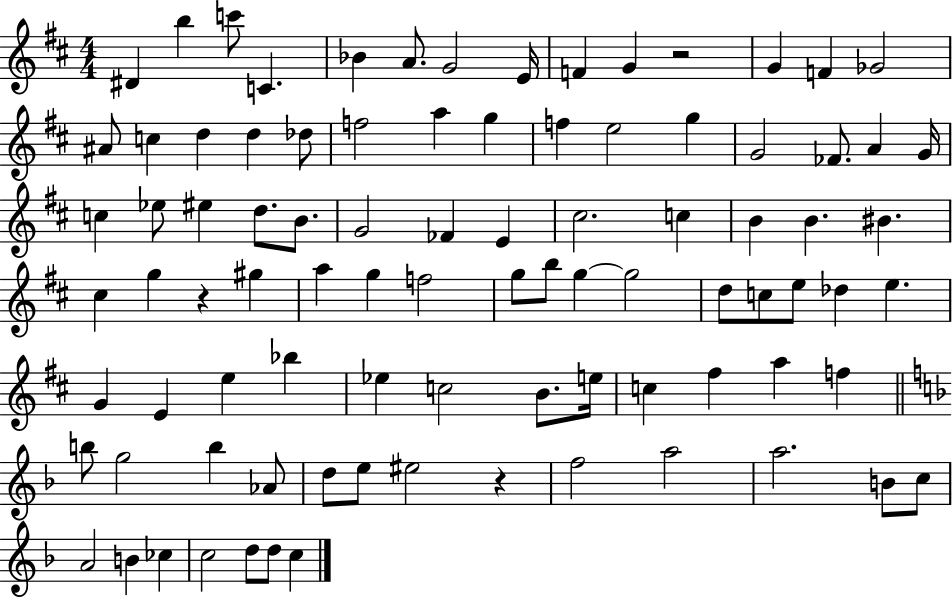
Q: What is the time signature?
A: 4/4